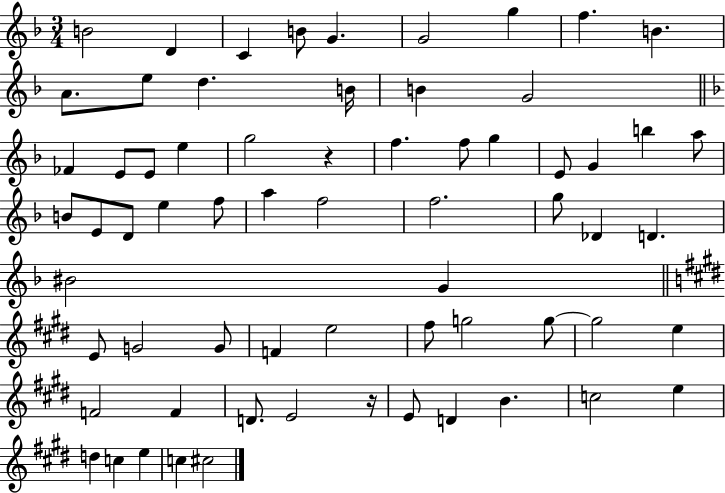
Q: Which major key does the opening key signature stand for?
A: F major